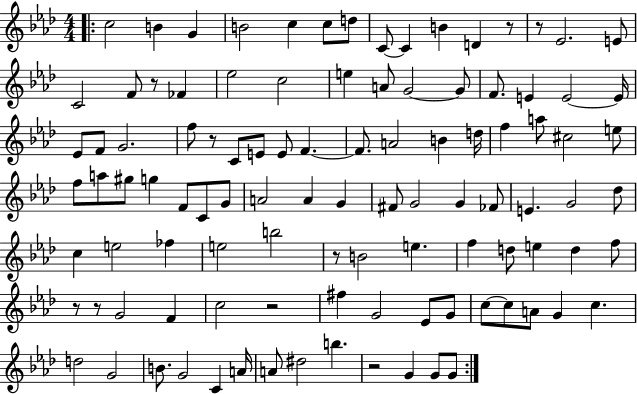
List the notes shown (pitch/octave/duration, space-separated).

C5/h B4/q G4/q B4/h C5/q C5/e D5/e C4/e C4/q B4/q D4/q R/e R/e Eb4/h. E4/e C4/h F4/e R/e Fb4/q Eb5/h C5/h E5/q A4/e G4/h G4/e F4/e. E4/q E4/h E4/s Eb4/e F4/e G4/h. F5/e R/e C4/e E4/e E4/e F4/q. F4/e. A4/h B4/q D5/s F5/q A5/e C#5/h E5/e F5/e A5/e G#5/e G5/q F4/e C4/e G4/e A4/h A4/q G4/q F#4/e G4/h G4/q Fb4/e E4/q. G4/h Db5/e C5/q E5/h Fb5/q E5/h B5/h R/e B4/h E5/q. F5/q D5/e E5/q D5/q F5/e R/e R/e G4/h F4/q C5/h R/h F#5/q G4/h Eb4/e G4/e C5/e C5/e A4/e G4/q C5/q. D5/h G4/h B4/e. G4/h C4/q A4/s A4/e D#5/h B5/q. R/h G4/q G4/e G4/e